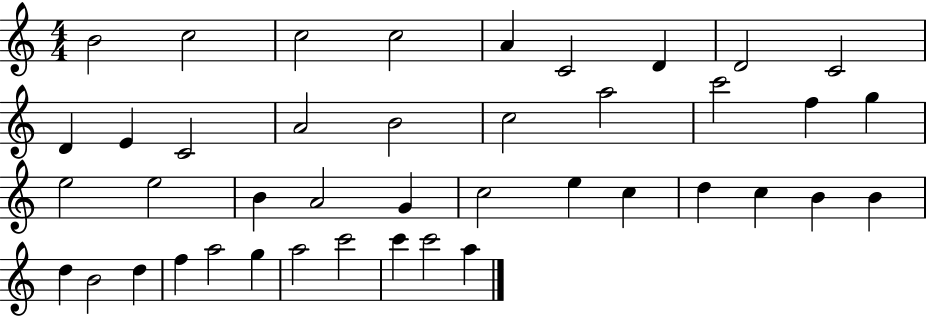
B4/h C5/h C5/h C5/h A4/q C4/h D4/q D4/h C4/h D4/q E4/q C4/h A4/h B4/h C5/h A5/h C6/h F5/q G5/q E5/h E5/h B4/q A4/h G4/q C5/h E5/q C5/q D5/q C5/q B4/q B4/q D5/q B4/h D5/q F5/q A5/h G5/q A5/h C6/h C6/q C6/h A5/q